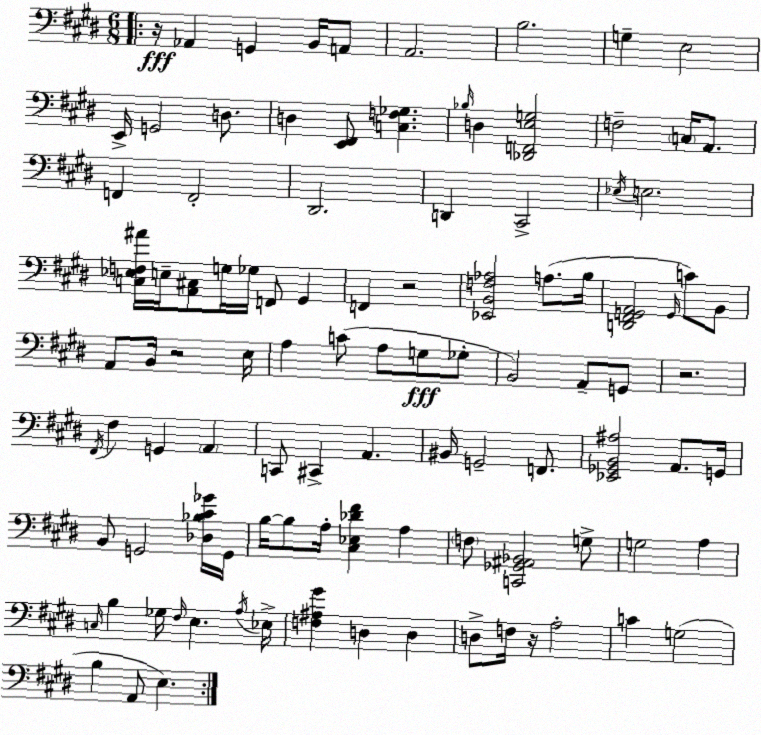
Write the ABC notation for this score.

X:1
T:
M:6/8
L:1/8
K:E clef=bass
|: !fff!z/2 _A,,2 =G,,2 B,,/2 =A,, | A,,6 | B,6 | !tenuto!=G,2 E,4 |
!accent!E,,/2 =G,,4 =D,3/2 | =D,2 [E,,F,,] [=C,=F,_G,]3 | {_B,/2} =D,2 [_D,,=F,,E,=G,]4 | !tenuto!=F,4 =C,/2 A,,3/2 |
=F,,2 .=F,,4 | D,,6 | =D,,2 !accent!C,,4 | {/_E,/2} =E,6 |
[=C,_E,=F,^A]/2 !tenuto!=E,/2 [=A,,^C,] =G,/2 _G,/2 =F,, ^G,,2 | =F,,2 z4 | [_E,,B,,=F,_A,]4 (=A,3/2 B,/2 | [=D,,F,,=G,,A,,]4 {=G,,/2} =C) B,, |
A,, B,,/2 z4 E,/2 | A,2 (=C A, !fff!=G, ._G, | B,,4) !tenuto!A,, =G,, | z6 |
{/F,,/2} F,2 =G,,2 A,,2 | =C,, !accent!^C,,2 A,,3 | ^B,,/2 !tenuto!=G,,4 =F,,3/2 | [_E,,_G,,B,,^A,]4 =A,,3/2 =G,,/2 |
B,, =G,,4 [_D,_B,C_G]/2 =G,,/2 | B,/2- B, .A,/2 [C,_E,_DF]2 A,2 | =F, [=C,,_G,,^A,,_B,,]4 !accent!=G, | =G,4 A,2 |
{=C,/2} B,2 _G,/2 {F,/2} E,3 {/A,/2} !accent!_E,/2 | [=F,^A,G]2 =D,2 =D,2 | !accent!=D, =F,/2 z/2 .A,4 | =C2 (=G,4 |
B,2 A,, E,3) :|